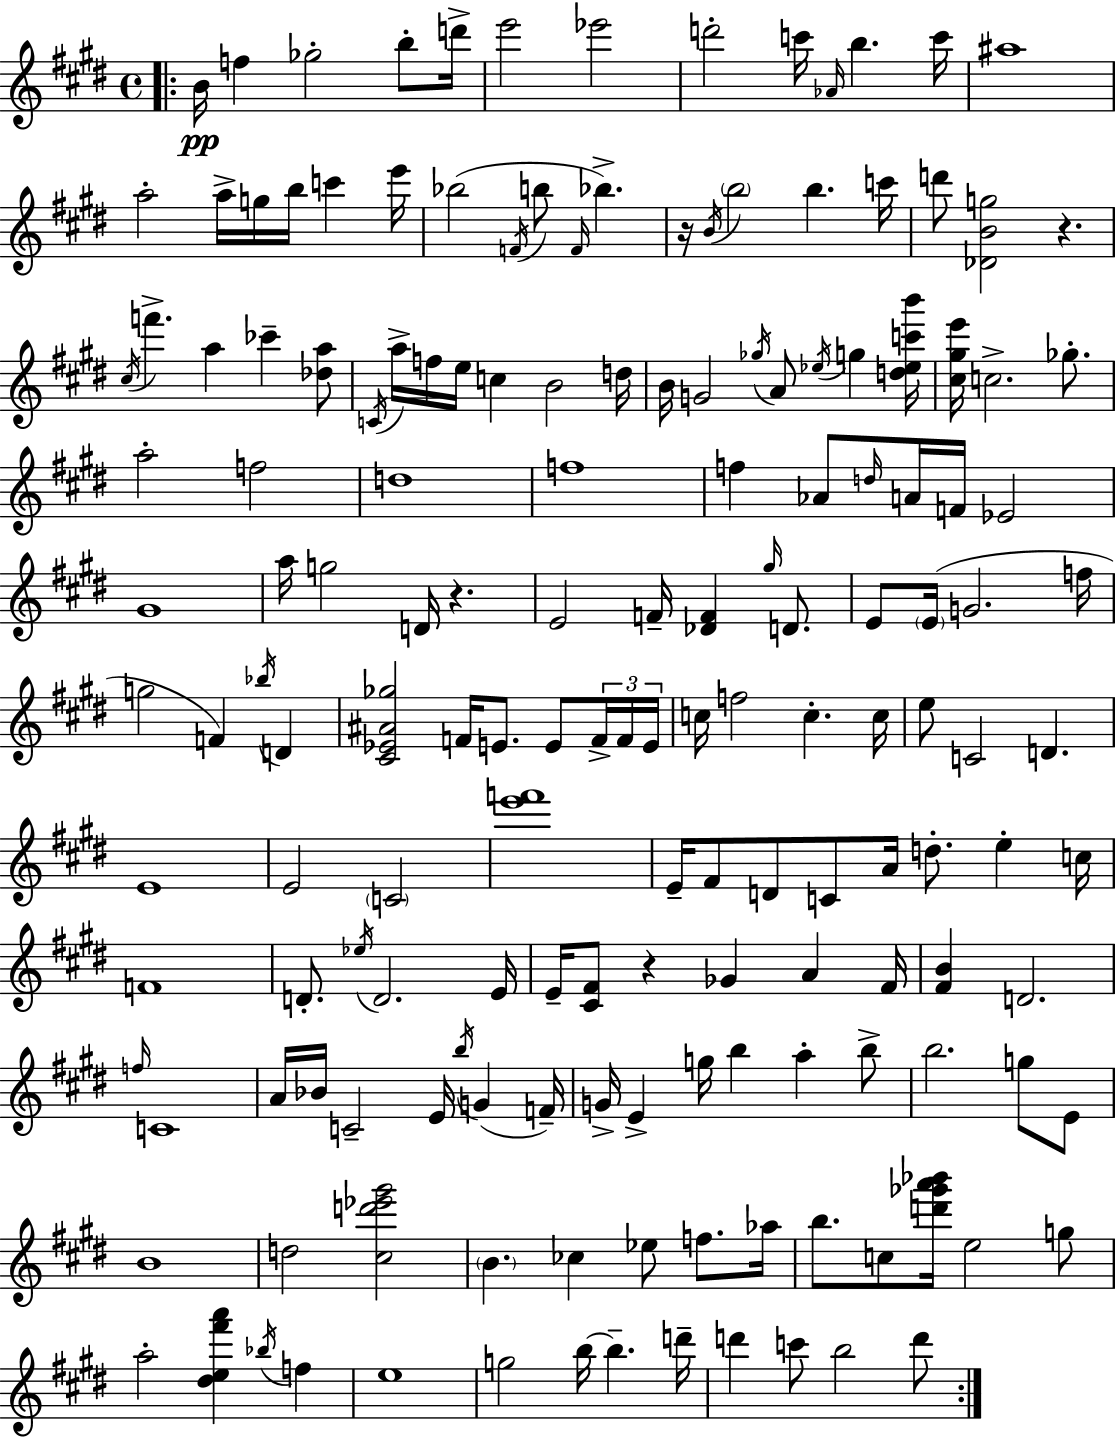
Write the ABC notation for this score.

X:1
T:
M:C
L:1/8
K:E
|: !pp!B/2 =f2 ._g4 .b !accent!=d'/2 | e'4 _e'4 | .=d'4 =c'/2 {_A/2} b3 =c'/2 | ^a8 |
.a4 !accent!a/2 =g/2 b/2 =c'2 e'/2 | (_b4 {/=F/2} =b {=F/2} !accent!_b3) | z/2 {/B/2} b4 b3 =c'/2 | =d' [_DB=g]4 z3 |
{/c/2} !accent!=f'3 a2 !tenuto!_c'2 [_da] | {/=C/2} !accent!a/2 =f/2 e/2 =c2 B4 =d/2 | B/2 =G4 {/_g/2} A {/_e/2} =g2 [=d_e=c'b']/2 | [cge']/2 !accent!=c6 ._g3/2 |
.a4 =f4 | =d8 | =f8 | =f2 _A {=d/2} =A/2 =F/2 _E4 |
G8 | a/2 =g4 =D/2 z3 | E4 !tenuto!=F/2 [_D=F]2 {g/2} =D3/2 | E (E/2 =G6 =f/2 |
=g4 =F2) {/_b/2} =D2 | [C_E^A_g]4 =F/2 =E3/2 =E (3!accent!=F/2 =F/2 =E/2 | =c/2 =f4 .=c3 =c/2 | e =C4 =D3 |
E8 | E4 =C4 | [e'=f']8 | !tenuto!E/2 F =D =C A/2 .=d3/2 .e2 =c/2 |
=F8 | .=D3/2 {/_e/2} =D6 =E/2 | !tenuto!E/2 [CF] z2 _G2 A2 F/2 | [FB]2 =D6 |
{=f/2} =C8 | A/2 _B/2 !tenuto!=C4 E/2 {/=b/2} (=G2 !tenuto!=F/2) | !accent!=G/2 !accent!E2 =g/2 b2 .a2 !accent!b | b6 =g E |
B8 | =d4 [c=d'_e'g']4 | B3 _c2 _e =f3/2 _a/2 | b3/2 =c [=d'_g'a'_b']/2 e4 =g |
.a4 [def'a']2 {/_b/2} =f2 | e8 | =g4 b/2- !tenuto!b3 !tenuto!=d'/2 | =d'2 =c' b4 =d' :|